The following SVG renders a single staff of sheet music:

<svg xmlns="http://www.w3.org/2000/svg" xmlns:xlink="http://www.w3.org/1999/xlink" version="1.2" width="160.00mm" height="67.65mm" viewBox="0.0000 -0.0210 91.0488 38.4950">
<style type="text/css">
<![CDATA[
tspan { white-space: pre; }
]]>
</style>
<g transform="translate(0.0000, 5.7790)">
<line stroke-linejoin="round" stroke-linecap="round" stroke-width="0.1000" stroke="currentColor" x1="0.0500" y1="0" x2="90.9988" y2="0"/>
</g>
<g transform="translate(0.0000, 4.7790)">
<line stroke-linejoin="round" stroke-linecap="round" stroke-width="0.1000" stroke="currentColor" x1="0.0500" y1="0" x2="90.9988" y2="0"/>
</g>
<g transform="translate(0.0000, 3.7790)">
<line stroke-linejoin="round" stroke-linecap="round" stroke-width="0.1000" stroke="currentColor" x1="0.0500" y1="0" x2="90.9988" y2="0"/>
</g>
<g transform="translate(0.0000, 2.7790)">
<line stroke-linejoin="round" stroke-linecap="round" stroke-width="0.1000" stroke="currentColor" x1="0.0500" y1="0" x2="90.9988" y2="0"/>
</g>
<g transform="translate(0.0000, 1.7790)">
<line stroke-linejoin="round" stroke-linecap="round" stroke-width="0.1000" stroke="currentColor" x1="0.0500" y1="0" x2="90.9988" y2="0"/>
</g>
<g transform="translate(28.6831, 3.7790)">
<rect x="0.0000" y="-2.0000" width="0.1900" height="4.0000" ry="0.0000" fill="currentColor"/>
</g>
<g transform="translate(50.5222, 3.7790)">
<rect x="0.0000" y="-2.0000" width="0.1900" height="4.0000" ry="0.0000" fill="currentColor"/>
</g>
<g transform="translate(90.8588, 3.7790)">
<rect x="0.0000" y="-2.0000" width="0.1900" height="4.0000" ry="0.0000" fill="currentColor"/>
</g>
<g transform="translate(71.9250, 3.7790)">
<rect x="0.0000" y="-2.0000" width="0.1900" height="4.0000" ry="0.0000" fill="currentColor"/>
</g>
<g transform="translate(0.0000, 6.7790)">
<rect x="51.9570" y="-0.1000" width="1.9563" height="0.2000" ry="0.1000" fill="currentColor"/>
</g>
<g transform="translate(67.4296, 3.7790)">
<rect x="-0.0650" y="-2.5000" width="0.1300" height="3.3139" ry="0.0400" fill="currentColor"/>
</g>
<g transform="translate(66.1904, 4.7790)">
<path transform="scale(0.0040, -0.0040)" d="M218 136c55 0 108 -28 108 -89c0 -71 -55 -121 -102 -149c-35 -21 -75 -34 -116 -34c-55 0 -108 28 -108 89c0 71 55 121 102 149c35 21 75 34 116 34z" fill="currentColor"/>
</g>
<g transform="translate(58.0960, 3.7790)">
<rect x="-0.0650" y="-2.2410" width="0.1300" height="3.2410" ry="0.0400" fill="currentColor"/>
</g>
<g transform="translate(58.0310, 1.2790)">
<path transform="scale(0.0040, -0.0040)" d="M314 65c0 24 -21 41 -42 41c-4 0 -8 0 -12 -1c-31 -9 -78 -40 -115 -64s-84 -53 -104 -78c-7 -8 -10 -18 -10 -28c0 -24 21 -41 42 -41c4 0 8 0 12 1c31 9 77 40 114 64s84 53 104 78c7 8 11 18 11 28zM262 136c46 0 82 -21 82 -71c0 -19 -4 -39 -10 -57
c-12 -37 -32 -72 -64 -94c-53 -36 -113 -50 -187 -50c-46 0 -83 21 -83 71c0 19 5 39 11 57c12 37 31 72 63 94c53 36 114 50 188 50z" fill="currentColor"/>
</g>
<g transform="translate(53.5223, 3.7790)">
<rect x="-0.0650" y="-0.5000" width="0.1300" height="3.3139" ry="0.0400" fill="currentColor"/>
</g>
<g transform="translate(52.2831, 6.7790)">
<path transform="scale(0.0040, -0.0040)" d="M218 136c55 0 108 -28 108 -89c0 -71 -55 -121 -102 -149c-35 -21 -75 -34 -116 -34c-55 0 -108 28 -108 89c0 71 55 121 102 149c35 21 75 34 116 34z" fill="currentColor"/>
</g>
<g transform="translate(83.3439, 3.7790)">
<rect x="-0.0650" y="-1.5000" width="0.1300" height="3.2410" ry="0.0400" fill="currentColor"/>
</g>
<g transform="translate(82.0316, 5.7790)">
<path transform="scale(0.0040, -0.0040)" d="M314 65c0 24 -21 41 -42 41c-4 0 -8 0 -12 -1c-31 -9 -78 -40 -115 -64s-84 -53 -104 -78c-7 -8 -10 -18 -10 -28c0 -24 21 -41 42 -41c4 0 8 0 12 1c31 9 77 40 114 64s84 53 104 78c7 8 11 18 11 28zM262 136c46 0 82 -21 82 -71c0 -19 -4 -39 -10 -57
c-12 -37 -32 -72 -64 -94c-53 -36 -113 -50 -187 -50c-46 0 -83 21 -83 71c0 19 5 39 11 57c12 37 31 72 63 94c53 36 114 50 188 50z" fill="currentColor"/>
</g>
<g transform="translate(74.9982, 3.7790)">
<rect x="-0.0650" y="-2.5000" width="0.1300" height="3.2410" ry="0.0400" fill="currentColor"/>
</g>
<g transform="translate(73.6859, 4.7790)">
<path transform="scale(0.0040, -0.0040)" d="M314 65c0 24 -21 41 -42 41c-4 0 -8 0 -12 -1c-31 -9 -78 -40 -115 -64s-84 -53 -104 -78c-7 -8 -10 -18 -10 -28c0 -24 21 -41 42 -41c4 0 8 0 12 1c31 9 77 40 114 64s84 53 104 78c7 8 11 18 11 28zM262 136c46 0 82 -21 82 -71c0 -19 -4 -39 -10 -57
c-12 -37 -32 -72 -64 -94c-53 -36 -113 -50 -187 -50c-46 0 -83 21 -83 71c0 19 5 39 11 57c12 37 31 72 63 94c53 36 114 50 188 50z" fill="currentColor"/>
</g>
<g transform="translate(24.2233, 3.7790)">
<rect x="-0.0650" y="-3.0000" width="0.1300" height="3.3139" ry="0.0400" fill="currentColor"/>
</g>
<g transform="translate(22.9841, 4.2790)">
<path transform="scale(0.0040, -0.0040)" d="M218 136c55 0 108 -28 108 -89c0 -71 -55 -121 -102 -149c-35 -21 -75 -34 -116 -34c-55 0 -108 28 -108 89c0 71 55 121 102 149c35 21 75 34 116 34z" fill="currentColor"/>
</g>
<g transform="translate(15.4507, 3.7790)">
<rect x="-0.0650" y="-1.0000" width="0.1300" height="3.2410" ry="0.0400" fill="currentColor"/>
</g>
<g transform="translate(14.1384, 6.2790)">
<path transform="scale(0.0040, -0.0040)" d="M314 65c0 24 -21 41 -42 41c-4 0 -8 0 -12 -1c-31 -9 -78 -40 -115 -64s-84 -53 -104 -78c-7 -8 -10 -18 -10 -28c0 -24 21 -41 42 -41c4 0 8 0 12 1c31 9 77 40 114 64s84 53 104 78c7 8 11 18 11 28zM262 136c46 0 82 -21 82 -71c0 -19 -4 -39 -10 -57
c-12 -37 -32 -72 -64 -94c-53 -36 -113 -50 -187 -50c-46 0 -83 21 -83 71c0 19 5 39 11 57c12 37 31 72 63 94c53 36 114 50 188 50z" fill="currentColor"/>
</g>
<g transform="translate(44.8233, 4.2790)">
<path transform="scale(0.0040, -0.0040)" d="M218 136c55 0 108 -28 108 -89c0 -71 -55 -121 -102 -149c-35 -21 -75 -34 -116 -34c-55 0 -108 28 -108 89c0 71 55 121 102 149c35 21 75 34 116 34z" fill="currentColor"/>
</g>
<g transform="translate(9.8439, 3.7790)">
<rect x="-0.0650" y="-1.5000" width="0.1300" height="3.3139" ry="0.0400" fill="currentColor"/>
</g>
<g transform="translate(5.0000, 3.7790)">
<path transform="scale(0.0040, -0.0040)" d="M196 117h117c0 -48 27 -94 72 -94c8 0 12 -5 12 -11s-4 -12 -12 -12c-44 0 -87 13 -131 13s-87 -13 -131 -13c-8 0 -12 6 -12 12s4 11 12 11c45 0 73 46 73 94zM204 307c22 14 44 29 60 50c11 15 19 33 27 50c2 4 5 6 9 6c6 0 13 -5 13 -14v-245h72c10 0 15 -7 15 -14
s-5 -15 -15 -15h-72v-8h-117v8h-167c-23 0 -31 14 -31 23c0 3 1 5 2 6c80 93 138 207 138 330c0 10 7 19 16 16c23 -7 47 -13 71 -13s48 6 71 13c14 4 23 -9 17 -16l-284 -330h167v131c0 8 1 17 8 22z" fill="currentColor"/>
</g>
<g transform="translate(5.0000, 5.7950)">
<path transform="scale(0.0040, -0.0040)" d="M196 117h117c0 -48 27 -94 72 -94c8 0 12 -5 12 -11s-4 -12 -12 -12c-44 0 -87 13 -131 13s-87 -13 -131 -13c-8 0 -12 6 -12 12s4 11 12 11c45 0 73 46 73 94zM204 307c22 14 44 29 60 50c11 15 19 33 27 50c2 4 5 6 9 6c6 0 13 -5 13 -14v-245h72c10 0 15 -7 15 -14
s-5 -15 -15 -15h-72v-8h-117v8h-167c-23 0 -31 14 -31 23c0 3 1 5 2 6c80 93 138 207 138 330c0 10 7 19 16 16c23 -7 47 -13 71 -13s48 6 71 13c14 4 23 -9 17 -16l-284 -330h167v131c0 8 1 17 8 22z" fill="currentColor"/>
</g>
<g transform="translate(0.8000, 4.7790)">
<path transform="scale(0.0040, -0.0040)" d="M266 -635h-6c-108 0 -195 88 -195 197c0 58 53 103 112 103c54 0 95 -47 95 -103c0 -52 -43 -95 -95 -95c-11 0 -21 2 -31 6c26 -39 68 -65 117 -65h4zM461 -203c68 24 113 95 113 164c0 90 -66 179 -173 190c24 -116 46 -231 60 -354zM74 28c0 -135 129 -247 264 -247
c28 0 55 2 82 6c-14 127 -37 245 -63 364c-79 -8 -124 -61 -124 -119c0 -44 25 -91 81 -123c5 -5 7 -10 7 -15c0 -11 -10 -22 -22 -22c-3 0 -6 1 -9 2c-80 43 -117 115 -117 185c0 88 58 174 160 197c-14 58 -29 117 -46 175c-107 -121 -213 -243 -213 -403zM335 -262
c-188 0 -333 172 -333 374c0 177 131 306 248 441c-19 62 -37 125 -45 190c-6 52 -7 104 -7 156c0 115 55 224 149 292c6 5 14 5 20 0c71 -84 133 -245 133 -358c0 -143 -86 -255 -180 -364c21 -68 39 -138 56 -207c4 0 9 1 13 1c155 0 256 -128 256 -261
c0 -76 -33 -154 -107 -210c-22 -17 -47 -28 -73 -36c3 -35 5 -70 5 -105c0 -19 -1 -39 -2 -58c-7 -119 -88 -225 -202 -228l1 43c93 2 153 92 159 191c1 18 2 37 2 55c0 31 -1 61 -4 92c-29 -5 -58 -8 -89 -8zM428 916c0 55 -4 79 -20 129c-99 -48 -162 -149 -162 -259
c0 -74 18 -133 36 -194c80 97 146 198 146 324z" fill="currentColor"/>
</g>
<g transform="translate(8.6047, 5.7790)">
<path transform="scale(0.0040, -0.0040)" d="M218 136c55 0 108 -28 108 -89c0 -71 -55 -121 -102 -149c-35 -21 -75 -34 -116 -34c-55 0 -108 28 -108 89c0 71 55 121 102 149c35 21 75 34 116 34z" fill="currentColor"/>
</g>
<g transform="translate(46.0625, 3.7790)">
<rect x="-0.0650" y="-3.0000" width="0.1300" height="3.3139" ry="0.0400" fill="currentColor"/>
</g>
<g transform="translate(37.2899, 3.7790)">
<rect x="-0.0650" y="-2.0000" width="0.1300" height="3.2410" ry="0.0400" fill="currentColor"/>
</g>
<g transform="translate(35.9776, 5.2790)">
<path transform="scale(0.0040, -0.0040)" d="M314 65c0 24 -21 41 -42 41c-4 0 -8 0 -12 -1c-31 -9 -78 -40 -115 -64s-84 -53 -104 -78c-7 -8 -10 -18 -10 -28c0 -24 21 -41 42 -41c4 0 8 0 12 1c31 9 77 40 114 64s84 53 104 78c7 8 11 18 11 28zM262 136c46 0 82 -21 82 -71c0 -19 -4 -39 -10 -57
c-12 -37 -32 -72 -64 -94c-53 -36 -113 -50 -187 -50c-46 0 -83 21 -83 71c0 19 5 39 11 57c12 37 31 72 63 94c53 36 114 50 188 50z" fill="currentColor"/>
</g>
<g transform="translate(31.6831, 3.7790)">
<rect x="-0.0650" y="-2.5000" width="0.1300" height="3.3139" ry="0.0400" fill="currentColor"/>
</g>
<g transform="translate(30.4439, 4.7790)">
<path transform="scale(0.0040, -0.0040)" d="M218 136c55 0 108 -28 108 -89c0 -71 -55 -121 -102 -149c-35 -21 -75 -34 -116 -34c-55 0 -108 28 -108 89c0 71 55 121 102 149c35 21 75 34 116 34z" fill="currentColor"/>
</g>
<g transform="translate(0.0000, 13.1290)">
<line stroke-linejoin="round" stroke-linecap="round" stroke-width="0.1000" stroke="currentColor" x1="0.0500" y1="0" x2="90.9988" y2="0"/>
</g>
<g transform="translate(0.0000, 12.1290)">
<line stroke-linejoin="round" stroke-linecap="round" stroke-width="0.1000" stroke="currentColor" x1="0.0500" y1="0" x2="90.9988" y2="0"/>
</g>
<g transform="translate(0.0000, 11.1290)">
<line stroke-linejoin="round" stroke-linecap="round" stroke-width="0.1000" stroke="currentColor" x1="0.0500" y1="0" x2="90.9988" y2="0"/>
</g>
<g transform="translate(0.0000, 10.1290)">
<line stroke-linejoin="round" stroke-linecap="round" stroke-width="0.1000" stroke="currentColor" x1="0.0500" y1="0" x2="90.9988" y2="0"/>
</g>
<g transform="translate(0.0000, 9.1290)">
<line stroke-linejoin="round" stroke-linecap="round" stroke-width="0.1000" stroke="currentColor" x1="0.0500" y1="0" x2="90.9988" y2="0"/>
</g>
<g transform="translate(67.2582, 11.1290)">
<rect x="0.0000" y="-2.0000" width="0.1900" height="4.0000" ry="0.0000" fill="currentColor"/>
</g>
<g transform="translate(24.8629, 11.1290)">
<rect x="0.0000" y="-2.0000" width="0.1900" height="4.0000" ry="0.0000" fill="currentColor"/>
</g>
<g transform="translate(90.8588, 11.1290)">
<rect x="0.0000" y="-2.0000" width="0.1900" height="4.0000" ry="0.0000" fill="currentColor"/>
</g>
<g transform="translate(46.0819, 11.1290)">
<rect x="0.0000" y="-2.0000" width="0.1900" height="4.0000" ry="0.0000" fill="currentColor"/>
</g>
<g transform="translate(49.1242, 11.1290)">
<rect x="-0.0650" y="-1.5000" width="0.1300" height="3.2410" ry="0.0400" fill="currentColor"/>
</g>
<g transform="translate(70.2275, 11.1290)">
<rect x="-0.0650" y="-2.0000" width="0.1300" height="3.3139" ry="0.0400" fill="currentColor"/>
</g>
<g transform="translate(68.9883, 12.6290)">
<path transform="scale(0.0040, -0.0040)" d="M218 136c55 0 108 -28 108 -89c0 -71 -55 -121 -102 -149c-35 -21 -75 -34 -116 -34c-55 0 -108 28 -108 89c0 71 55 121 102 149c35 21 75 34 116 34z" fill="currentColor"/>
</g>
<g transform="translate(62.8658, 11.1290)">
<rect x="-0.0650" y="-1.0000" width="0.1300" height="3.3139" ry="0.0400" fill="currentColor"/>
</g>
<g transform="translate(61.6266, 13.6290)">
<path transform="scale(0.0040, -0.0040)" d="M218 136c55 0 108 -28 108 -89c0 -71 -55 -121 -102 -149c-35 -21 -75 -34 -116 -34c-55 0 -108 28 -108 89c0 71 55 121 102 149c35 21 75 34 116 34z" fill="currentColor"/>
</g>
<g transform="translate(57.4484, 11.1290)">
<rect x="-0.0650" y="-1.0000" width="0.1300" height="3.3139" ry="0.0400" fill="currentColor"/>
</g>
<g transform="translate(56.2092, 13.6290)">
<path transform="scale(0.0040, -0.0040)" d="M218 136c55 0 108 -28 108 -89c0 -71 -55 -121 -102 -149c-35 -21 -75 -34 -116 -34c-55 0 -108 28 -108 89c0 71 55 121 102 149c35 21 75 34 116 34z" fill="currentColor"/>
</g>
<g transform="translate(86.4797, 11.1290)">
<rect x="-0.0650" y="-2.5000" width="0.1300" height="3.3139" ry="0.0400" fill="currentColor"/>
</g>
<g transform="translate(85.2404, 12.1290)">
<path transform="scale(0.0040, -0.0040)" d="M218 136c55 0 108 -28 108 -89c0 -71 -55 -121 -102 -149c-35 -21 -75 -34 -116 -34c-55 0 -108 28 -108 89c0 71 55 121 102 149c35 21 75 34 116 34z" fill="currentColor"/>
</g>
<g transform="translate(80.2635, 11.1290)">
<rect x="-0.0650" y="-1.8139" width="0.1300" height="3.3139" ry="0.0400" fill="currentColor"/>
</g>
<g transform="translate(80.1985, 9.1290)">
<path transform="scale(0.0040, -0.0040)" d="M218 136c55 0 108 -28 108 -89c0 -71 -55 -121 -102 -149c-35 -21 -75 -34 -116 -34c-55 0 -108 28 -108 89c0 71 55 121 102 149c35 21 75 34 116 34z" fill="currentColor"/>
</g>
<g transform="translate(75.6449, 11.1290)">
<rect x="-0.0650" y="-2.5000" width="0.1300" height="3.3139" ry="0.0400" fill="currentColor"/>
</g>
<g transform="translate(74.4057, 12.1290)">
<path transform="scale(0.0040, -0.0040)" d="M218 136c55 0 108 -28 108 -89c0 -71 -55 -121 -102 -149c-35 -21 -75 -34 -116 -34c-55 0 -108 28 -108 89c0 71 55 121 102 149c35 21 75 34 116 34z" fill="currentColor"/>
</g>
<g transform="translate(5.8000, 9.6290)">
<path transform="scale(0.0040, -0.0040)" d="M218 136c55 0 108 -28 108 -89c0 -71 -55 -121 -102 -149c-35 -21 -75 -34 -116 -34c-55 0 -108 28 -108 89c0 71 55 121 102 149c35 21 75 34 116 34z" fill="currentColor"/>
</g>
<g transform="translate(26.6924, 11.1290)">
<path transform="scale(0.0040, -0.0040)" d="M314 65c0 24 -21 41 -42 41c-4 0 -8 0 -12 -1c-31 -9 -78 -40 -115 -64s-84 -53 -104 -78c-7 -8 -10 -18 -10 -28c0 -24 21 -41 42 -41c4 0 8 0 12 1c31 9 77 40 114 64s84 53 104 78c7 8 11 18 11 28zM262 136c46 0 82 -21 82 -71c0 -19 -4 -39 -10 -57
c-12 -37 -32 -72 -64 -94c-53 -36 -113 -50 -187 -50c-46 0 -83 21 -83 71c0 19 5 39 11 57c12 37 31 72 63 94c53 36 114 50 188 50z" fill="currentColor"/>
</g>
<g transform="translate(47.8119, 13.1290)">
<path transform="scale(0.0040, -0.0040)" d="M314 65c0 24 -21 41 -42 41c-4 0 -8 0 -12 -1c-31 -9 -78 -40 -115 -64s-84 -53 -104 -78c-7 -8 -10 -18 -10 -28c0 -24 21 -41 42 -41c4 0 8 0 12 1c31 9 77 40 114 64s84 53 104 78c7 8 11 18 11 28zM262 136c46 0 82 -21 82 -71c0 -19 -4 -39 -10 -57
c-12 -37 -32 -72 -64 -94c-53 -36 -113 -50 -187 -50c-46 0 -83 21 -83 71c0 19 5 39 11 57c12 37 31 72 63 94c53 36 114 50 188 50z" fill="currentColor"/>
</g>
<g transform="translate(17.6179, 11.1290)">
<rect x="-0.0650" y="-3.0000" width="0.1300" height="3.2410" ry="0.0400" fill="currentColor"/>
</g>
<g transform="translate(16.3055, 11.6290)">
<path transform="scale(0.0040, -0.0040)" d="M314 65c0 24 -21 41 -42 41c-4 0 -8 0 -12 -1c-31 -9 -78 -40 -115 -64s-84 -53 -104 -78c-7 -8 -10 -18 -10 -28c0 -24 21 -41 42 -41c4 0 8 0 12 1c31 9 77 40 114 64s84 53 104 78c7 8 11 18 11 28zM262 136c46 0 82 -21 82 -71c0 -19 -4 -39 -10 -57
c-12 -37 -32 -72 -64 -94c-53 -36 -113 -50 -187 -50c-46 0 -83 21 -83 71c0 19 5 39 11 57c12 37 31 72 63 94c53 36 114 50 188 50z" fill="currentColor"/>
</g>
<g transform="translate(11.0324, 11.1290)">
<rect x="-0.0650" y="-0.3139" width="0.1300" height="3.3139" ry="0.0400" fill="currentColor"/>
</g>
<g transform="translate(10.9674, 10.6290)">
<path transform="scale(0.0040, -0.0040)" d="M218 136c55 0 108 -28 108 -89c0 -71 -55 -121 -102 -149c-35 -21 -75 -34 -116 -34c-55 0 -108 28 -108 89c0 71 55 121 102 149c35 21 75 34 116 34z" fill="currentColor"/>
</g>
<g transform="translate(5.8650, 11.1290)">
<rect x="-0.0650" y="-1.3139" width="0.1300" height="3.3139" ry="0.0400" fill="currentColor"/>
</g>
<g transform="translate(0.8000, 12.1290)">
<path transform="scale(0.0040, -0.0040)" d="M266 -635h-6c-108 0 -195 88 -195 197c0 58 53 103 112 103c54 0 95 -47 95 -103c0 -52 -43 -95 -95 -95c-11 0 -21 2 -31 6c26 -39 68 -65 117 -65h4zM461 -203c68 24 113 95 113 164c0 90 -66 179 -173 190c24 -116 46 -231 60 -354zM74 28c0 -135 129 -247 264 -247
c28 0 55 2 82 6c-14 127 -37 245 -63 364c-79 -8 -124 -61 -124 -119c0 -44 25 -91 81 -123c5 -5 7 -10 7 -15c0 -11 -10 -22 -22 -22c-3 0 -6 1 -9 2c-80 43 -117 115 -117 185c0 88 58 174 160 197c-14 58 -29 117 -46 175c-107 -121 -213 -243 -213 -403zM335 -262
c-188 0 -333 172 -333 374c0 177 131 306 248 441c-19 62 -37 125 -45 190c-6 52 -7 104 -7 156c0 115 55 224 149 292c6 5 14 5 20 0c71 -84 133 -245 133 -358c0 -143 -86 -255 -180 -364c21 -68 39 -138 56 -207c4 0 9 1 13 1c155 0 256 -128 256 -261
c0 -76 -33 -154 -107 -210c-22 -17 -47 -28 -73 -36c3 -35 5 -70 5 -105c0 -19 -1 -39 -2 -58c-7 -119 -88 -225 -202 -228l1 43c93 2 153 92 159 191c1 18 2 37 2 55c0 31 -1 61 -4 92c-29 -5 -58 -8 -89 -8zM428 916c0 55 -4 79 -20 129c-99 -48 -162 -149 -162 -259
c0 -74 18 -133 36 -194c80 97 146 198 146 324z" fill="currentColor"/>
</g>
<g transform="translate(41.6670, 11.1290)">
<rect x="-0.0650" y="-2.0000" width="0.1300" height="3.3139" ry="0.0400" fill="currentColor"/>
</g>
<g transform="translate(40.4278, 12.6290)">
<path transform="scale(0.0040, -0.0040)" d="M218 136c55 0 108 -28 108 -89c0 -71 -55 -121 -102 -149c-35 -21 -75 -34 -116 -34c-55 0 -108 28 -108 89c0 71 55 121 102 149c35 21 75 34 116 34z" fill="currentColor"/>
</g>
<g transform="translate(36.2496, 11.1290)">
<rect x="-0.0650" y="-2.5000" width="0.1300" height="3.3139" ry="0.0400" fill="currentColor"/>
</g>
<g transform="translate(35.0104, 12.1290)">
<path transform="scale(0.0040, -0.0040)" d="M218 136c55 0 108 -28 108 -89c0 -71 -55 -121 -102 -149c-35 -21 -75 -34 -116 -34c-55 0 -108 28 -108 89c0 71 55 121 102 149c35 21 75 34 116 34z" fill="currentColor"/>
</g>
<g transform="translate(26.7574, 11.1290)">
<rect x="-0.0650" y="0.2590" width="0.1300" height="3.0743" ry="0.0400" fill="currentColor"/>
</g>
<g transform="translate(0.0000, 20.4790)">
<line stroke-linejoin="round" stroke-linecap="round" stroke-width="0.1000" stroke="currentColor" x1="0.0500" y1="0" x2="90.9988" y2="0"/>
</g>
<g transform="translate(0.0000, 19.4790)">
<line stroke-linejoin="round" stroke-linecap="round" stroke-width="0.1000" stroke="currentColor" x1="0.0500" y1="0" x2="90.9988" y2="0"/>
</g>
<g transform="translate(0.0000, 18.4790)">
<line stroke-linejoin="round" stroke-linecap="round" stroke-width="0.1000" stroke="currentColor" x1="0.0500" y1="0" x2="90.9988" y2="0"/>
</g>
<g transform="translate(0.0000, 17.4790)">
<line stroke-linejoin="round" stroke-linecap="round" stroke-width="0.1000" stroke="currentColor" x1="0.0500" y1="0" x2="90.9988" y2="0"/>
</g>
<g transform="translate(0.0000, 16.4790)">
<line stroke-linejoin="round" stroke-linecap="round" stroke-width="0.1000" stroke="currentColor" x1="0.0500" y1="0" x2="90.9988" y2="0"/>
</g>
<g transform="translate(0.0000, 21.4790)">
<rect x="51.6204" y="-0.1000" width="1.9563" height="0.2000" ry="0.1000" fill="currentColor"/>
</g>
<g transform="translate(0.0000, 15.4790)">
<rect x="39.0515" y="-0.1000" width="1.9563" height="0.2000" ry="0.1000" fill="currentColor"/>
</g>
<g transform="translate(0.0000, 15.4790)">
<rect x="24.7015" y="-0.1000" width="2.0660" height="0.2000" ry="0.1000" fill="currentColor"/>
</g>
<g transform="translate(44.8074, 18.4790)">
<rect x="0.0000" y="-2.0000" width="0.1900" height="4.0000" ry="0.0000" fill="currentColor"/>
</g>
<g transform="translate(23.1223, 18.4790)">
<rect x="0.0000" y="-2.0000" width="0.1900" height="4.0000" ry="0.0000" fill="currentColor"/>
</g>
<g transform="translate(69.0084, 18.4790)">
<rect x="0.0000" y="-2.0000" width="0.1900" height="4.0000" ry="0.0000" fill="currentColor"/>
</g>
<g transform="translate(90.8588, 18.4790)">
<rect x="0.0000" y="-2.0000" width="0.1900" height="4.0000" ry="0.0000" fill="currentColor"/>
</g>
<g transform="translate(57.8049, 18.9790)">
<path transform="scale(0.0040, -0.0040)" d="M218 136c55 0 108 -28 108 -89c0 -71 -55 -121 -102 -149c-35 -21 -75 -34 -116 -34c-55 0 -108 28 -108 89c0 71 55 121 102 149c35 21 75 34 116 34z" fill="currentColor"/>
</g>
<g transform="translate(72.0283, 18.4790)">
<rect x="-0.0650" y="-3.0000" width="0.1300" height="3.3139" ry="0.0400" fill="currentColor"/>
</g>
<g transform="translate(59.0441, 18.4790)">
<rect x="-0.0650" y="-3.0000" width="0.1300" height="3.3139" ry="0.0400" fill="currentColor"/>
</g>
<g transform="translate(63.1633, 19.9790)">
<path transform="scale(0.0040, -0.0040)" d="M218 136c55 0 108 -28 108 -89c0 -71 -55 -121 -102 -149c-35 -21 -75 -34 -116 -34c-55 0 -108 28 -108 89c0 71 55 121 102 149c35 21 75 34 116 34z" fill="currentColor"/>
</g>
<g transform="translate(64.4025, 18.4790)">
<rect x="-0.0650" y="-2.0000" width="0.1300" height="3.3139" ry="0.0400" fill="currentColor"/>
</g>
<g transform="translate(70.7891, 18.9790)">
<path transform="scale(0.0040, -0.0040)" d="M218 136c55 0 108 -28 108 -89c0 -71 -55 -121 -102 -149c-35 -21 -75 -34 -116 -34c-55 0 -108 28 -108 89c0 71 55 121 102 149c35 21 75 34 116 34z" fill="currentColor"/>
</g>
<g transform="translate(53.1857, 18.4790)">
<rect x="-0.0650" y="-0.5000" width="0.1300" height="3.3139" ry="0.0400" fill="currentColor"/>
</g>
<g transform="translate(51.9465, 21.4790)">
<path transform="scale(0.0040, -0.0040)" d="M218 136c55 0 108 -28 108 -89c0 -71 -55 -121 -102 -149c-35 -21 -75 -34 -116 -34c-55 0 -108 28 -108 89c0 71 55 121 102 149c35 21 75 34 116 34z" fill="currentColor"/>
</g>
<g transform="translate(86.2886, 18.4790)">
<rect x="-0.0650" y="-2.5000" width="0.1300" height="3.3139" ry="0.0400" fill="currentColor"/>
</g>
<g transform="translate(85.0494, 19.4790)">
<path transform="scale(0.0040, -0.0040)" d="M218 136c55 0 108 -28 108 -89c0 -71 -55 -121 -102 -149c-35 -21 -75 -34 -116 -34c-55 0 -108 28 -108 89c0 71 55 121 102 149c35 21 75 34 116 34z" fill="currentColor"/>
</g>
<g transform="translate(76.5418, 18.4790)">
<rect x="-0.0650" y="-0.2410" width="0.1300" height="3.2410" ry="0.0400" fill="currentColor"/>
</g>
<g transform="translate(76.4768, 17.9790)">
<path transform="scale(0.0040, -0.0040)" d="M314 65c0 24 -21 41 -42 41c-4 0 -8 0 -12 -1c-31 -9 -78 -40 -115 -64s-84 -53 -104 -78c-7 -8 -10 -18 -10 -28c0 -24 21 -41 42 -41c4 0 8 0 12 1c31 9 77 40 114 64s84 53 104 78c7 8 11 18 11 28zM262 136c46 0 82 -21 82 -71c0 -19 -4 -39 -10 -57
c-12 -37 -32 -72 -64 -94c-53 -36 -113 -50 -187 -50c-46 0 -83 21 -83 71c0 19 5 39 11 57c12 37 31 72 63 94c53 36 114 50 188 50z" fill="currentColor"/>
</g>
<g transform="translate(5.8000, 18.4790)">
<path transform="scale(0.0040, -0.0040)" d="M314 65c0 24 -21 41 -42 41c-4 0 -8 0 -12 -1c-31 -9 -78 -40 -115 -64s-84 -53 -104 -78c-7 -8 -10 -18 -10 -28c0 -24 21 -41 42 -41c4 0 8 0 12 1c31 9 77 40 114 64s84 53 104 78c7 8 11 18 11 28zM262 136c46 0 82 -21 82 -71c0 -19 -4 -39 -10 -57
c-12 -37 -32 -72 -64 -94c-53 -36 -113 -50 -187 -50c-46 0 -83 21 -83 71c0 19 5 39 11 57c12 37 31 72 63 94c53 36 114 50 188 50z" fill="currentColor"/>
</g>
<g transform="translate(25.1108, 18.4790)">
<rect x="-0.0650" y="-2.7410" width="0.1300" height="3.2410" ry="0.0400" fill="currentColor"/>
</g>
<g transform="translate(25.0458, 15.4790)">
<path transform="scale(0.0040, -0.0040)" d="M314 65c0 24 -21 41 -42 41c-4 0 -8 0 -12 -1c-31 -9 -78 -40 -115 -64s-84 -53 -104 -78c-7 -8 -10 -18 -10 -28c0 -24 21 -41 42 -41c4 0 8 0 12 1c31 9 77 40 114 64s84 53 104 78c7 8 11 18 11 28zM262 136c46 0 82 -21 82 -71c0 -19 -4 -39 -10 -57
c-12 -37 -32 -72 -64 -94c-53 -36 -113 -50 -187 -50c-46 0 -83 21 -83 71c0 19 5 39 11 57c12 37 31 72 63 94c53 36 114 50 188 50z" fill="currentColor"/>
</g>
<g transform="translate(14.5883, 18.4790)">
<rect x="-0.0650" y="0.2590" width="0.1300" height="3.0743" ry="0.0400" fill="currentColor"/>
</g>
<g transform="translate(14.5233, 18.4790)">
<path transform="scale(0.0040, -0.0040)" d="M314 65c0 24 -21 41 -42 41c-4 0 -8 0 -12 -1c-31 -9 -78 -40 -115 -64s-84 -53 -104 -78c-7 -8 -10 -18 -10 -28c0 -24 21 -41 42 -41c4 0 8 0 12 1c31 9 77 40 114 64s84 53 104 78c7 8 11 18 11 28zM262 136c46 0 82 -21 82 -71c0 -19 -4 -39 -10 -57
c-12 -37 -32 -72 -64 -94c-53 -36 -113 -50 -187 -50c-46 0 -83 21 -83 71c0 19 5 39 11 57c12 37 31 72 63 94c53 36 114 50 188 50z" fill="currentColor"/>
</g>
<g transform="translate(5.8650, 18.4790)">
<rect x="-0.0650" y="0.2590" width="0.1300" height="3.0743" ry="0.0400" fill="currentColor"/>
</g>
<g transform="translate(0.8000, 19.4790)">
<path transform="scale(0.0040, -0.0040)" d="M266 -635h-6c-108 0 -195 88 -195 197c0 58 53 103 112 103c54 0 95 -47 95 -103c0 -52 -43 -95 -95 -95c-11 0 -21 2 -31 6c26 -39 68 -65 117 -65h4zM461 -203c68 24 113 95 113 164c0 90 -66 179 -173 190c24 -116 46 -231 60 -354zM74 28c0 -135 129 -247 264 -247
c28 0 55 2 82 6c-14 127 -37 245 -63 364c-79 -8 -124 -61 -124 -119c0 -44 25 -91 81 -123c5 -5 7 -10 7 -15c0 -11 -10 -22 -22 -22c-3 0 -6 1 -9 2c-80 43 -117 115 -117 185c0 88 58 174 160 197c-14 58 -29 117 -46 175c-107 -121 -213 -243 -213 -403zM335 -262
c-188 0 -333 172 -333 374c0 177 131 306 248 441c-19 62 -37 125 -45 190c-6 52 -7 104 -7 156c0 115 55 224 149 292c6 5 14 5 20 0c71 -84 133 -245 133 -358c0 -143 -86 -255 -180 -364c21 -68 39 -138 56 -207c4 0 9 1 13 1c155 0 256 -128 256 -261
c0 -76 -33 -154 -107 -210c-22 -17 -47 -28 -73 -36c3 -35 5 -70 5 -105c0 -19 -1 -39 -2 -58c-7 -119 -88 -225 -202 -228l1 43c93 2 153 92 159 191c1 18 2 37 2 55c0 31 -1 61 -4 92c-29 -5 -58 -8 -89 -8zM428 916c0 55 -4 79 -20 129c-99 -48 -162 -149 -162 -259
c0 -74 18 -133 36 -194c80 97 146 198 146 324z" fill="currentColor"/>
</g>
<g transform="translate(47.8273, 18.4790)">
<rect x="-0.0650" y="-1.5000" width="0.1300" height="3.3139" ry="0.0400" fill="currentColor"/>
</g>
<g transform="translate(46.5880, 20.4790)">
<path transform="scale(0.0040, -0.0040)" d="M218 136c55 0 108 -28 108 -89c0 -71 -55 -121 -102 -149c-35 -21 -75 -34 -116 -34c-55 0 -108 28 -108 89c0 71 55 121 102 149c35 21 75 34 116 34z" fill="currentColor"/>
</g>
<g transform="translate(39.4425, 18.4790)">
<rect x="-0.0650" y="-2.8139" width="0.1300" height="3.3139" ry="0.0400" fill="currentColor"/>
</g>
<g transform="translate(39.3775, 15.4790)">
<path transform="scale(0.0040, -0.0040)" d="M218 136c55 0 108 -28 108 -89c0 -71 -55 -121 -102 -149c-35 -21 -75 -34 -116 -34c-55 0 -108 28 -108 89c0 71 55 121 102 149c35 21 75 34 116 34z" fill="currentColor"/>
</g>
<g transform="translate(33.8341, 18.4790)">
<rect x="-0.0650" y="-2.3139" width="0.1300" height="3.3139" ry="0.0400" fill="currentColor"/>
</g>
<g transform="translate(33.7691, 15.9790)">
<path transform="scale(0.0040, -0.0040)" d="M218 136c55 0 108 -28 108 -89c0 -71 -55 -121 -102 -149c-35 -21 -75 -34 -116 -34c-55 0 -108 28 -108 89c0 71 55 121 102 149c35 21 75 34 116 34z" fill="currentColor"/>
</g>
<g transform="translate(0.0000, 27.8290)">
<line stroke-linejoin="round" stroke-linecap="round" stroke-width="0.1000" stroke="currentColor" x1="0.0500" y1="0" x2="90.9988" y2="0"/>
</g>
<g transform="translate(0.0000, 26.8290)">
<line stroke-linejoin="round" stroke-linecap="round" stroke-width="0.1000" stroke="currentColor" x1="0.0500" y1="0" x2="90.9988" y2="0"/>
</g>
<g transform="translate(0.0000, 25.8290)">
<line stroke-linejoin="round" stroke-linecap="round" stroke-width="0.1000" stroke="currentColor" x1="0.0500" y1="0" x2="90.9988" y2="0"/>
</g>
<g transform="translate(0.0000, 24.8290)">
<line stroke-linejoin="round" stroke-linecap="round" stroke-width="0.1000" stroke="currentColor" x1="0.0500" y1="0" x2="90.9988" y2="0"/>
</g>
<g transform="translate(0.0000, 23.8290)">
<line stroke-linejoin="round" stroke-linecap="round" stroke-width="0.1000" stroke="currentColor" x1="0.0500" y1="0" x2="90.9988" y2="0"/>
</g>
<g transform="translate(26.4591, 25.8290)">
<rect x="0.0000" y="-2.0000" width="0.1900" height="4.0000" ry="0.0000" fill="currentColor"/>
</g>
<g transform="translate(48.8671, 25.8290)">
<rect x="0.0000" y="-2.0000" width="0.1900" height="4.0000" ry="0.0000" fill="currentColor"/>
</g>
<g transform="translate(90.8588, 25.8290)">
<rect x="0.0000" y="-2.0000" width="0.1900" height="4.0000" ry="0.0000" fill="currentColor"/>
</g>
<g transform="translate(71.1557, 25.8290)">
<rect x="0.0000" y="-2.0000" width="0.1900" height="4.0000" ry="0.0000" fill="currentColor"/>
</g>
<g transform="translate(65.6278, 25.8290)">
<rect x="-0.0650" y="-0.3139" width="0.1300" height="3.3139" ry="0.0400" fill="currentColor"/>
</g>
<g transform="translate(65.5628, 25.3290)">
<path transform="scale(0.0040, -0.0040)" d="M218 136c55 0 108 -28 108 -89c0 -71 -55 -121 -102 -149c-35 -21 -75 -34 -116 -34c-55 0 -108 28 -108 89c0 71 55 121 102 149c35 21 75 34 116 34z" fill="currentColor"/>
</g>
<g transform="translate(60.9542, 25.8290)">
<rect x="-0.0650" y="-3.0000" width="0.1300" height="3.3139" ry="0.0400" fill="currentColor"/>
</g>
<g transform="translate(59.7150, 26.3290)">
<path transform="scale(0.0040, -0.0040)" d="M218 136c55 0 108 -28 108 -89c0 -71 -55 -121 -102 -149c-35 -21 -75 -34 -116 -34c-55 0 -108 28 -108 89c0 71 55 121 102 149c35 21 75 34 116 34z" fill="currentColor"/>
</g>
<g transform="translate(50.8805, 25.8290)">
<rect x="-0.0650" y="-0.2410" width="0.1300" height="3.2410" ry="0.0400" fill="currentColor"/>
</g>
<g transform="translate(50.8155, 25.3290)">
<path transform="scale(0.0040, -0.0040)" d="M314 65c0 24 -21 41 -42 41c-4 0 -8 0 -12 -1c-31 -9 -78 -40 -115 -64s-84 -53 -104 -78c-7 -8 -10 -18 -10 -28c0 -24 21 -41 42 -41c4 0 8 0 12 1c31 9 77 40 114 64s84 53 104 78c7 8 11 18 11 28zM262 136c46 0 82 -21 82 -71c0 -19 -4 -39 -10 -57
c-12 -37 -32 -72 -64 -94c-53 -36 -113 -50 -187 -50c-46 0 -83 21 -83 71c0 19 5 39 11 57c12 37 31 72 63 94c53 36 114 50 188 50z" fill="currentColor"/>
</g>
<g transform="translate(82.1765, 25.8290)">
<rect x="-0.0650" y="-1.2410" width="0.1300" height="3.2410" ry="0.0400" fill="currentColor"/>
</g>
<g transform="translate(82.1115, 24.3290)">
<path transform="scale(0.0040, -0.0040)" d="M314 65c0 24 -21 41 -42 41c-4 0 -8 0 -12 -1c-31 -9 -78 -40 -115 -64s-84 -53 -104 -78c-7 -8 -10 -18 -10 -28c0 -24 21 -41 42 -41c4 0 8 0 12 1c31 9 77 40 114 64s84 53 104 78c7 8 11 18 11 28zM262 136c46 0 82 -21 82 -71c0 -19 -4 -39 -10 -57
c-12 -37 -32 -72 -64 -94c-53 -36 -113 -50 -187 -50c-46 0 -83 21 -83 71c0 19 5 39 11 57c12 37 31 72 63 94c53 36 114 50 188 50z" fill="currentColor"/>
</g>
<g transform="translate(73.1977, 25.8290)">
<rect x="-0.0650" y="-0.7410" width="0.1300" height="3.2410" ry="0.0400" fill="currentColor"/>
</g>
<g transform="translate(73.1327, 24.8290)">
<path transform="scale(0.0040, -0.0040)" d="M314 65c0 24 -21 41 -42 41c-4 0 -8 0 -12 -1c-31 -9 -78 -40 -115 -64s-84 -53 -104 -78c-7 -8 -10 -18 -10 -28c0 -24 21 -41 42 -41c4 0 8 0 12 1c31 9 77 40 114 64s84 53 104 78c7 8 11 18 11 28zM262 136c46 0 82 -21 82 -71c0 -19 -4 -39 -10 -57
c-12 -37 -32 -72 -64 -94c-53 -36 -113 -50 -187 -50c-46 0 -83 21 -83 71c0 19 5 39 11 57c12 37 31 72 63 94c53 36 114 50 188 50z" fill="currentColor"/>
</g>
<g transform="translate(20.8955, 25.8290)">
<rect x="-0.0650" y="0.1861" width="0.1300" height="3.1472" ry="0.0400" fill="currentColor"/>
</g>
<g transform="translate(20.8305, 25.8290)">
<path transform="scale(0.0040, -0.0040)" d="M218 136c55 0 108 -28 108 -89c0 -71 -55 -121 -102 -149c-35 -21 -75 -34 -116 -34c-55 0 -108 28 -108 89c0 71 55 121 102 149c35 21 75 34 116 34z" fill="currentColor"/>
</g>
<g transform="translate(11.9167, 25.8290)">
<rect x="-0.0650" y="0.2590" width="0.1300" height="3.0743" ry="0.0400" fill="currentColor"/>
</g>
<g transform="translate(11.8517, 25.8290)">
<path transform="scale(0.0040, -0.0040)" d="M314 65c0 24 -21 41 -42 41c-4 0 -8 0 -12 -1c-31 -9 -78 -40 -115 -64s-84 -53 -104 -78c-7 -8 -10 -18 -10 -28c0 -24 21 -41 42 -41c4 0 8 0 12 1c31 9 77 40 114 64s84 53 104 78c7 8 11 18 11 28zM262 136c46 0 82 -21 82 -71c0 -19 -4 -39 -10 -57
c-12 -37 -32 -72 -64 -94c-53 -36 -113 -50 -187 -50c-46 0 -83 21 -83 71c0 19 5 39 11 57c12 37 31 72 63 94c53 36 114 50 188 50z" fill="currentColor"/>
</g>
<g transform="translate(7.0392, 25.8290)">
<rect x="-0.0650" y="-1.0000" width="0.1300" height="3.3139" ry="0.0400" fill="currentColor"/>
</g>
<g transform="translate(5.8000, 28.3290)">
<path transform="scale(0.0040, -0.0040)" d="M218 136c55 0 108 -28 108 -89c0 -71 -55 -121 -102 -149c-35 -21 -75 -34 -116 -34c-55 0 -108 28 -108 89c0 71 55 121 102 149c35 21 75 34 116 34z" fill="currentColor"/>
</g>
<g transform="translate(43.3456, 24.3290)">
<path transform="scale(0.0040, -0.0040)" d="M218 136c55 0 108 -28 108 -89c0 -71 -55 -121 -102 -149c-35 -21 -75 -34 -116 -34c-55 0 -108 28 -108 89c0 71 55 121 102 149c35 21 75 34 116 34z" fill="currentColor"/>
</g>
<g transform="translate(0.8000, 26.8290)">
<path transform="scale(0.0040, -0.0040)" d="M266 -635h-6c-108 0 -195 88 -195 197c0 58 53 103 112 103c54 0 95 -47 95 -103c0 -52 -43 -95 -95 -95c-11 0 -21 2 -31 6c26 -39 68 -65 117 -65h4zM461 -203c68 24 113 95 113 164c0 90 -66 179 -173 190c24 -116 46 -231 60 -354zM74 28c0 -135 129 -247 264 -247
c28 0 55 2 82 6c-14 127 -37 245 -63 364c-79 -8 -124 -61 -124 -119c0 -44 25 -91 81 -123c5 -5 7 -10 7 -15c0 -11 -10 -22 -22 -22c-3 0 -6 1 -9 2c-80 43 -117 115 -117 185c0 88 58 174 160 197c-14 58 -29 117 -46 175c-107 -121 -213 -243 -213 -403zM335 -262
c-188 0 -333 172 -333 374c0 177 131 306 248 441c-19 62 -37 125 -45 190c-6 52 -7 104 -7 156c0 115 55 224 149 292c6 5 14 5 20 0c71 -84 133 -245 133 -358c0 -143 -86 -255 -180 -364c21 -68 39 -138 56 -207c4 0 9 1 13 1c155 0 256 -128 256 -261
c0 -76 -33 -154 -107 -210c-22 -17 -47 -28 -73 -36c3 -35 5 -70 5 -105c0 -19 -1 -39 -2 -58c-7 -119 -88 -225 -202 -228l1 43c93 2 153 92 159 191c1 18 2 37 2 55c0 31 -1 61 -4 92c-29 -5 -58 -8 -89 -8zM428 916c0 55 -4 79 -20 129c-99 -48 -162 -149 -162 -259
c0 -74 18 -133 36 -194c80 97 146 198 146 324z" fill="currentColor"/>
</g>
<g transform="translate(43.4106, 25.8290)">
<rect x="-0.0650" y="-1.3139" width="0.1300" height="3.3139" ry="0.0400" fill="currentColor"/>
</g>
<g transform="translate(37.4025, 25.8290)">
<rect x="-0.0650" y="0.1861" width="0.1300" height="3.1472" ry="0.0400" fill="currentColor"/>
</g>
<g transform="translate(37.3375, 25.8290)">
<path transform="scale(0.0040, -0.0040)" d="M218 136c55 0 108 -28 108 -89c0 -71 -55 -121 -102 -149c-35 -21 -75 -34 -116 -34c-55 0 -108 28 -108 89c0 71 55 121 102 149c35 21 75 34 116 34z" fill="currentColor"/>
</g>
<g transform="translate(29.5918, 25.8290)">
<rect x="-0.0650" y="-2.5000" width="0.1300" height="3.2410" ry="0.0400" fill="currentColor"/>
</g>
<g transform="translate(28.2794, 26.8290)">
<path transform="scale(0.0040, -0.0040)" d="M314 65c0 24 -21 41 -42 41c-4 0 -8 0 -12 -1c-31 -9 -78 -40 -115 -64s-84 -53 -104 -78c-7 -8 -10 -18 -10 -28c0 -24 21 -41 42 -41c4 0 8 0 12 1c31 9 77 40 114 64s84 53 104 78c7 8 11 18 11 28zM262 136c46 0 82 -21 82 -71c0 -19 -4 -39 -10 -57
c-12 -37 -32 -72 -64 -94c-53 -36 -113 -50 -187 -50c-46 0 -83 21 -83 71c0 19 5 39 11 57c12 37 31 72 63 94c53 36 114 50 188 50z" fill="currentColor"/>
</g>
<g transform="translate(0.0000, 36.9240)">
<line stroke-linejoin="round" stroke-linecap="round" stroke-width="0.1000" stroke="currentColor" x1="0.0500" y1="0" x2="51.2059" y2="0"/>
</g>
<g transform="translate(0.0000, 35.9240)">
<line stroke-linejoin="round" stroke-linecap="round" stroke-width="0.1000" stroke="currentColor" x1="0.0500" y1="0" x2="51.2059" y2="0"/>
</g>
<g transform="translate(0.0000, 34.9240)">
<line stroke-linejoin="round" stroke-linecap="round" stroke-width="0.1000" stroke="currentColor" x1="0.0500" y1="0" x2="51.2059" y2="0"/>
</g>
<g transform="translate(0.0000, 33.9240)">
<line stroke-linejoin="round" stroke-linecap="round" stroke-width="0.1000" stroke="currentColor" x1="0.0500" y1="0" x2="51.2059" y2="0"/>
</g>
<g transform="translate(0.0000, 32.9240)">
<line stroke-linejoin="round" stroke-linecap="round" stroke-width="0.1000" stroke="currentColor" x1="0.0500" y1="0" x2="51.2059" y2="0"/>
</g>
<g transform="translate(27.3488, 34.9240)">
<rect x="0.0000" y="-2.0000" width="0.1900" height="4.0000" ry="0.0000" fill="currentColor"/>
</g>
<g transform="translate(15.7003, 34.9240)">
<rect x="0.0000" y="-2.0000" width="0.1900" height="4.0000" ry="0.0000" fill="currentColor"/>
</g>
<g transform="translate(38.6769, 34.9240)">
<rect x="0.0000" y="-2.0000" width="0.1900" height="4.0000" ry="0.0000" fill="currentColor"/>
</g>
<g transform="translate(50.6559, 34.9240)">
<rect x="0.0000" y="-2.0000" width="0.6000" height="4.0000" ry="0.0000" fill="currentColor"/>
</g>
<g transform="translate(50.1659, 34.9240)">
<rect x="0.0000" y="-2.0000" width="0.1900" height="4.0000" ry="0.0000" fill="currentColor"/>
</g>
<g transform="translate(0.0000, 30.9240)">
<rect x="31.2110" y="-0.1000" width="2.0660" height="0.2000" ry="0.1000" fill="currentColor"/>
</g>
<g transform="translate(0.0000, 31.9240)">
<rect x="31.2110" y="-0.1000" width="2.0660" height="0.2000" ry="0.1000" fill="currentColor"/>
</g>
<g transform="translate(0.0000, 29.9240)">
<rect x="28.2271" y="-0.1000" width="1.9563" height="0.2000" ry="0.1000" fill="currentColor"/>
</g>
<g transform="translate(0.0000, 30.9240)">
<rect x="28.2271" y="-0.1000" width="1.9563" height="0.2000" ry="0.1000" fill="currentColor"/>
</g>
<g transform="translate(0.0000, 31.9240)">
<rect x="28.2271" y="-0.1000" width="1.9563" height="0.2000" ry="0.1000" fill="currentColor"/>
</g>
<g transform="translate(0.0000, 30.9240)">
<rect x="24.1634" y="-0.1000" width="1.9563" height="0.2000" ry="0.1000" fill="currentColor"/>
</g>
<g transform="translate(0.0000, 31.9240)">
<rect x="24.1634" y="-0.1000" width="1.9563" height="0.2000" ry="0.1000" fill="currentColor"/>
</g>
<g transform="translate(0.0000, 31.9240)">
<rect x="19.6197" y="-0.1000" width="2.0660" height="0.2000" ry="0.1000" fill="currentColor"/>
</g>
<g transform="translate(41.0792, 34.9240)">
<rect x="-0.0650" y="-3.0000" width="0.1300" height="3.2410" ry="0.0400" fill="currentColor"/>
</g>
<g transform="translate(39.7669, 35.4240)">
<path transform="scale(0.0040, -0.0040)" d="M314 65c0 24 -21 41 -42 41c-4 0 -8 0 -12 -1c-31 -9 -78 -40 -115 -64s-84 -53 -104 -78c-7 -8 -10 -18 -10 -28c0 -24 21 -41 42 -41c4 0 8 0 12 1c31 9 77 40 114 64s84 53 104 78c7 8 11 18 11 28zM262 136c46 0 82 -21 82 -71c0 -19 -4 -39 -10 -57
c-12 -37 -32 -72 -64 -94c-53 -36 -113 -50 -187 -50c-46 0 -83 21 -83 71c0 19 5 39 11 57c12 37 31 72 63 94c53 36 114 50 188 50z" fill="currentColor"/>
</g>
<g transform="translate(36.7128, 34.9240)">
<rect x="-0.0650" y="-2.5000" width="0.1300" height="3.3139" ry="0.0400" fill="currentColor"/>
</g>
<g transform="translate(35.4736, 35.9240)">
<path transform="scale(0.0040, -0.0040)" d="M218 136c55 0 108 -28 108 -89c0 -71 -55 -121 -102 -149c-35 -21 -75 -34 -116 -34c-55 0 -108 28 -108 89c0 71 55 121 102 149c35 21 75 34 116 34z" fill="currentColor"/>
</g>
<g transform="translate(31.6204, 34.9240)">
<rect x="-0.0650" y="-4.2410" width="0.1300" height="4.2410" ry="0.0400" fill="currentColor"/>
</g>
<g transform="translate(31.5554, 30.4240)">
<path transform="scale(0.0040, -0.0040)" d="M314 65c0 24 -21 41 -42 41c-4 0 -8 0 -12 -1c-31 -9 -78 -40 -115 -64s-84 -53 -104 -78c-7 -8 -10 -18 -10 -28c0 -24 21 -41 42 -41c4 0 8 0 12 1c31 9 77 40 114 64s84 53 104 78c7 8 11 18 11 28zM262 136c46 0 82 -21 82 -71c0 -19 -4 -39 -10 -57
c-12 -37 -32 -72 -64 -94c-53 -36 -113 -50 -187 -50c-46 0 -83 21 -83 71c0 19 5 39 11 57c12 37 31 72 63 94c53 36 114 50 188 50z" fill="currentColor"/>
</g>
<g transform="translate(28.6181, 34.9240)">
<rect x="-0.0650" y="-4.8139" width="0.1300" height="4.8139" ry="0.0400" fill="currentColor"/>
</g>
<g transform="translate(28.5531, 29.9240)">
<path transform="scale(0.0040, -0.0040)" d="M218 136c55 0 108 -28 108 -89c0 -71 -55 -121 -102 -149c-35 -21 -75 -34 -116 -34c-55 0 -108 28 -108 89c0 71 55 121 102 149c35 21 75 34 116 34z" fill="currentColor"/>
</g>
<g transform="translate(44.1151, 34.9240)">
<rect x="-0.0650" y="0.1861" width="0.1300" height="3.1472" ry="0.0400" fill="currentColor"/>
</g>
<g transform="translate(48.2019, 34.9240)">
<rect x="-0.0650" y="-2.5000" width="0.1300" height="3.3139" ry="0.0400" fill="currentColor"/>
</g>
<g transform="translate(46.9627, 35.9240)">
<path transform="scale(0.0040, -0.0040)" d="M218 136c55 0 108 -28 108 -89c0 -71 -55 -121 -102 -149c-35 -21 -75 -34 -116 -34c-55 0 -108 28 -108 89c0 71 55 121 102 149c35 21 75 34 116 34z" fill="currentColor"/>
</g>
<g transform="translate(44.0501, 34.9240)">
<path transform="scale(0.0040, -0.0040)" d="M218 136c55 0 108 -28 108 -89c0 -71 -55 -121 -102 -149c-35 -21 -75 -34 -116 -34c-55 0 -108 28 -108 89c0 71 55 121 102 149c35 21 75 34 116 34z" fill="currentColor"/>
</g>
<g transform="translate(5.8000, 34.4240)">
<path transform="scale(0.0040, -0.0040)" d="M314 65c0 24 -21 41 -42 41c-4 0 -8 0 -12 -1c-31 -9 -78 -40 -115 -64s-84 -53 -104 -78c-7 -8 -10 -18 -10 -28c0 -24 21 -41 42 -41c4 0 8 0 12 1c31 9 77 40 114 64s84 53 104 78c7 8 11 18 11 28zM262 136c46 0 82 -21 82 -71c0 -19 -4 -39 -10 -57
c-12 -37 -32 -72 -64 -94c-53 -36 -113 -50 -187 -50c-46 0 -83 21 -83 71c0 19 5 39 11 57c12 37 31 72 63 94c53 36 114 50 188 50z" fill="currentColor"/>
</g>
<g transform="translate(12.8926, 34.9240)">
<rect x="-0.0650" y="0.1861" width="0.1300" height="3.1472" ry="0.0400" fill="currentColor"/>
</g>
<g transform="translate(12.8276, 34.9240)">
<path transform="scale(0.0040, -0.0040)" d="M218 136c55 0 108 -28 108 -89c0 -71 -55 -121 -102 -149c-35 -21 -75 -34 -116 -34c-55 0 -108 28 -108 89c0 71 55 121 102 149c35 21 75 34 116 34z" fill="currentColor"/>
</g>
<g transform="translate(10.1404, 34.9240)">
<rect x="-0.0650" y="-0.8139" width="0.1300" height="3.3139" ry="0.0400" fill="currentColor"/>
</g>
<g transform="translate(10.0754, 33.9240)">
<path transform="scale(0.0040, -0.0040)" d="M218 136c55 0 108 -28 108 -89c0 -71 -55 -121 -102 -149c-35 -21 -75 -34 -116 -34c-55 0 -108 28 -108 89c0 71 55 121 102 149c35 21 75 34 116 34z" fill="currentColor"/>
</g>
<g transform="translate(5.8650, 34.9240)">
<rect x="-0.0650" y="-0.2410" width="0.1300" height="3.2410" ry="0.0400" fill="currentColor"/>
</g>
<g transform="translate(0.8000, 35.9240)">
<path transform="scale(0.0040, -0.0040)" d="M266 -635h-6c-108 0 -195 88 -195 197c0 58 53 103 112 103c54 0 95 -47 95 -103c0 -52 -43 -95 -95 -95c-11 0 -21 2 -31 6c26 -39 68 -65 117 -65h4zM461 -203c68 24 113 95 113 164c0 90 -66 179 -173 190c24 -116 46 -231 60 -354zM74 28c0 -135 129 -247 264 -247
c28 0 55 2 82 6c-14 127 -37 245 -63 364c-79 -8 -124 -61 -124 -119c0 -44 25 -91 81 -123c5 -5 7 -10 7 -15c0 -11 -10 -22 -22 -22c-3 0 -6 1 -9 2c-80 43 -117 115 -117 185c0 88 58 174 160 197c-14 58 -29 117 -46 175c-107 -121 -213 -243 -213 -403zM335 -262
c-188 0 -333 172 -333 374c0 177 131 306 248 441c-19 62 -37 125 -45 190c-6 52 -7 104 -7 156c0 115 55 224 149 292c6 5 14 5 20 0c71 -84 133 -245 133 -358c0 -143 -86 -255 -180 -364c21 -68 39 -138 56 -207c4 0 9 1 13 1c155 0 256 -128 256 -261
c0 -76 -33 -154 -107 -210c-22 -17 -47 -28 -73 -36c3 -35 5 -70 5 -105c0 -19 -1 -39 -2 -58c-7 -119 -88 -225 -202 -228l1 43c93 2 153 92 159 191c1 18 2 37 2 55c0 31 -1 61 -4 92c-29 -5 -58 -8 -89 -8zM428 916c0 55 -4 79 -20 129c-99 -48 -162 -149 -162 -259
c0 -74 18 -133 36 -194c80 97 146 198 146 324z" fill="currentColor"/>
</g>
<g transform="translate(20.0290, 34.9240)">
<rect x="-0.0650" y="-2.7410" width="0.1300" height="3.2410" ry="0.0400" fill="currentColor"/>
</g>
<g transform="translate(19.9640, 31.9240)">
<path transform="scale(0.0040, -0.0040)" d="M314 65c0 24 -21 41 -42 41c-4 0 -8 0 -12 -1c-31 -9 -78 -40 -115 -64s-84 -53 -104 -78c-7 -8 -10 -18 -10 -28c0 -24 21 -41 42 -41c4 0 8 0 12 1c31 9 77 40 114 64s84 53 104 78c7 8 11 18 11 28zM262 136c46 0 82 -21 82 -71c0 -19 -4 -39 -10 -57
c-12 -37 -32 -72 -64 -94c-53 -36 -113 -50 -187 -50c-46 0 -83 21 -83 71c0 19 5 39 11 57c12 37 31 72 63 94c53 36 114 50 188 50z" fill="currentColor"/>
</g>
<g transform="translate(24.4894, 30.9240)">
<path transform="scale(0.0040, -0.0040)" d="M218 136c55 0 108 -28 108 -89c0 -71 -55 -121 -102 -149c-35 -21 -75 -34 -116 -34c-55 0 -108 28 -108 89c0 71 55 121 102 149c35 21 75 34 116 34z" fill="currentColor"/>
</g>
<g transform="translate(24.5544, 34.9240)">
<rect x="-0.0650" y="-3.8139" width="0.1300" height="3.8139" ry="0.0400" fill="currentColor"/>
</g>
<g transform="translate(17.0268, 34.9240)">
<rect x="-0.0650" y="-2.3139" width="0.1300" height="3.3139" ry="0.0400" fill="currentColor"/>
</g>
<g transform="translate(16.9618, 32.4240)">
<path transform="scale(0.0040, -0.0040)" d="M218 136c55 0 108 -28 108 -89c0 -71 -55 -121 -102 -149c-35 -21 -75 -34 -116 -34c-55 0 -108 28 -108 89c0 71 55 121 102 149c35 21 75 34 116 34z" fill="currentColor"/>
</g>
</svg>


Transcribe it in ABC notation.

X:1
T:
M:4/4
L:1/8
K:C
E2 D4 A2 | G2 F4 A2 | C2 g4 G2 | G4 E4 |
e2 c2 A4 | B4 G2 F2 | E4 D2 D2 | F2 G2 f2 G2 |
B4 B4 | a4 g2 a2 | E2 C2 A2 F2 | A2 c4 G2 |
D2 B4 B2 | G4 B2 e2 | c4 A2 c2 | d4 e4 |
c4 d2 B2 | g2 a4 c'2 | e'2 d'4 G2 | A4 B2 G2 |]